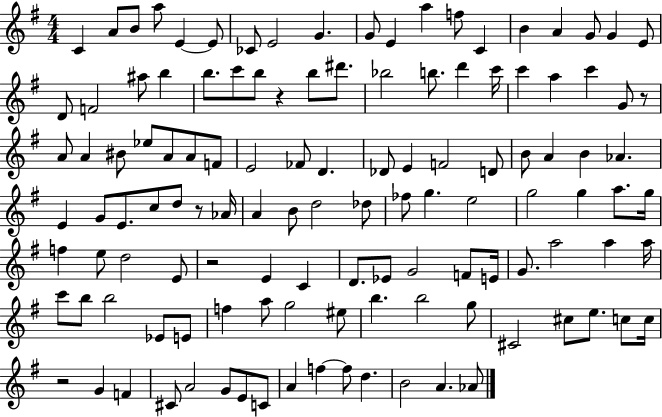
{
  \clef treble
  \numericTimeSignature
  \time 4/4
  \key g \major
  c'4 a'8 b'8 a''8 e'4~ e'8 | ces'8 e'2 g'4. | g'8 e'4 a''4 f''8 c'4 | b'4 a'4 g'8 g'4 e'8 | \break d'8 f'2 ais''8 b''4 | b''8. c'''8 b''8 r4 b''8 dis'''8. | bes''2 b''8. d'''4 c'''16 | c'''4 a''4 c'''4 g'8 r8 | \break a'8 a'4 bis'8 ees''8 a'8 a'8 f'8 | e'2 fes'8 d'4. | des'8 e'4 f'2 d'8 | b'8 a'4 b'4 aes'4. | \break e'4 g'8 e'8. c''8 d''8 r8 aes'16 | a'4 b'8 d''2 des''8 | fes''8 g''4. e''2 | g''2 g''4 a''8. g''16 | \break f''4 e''8 d''2 e'8 | r2 e'4 c'4 | d'8. ees'8 g'2 f'8 e'16 | g'8. a''2 a''4 a''16 | \break c'''8 b''8 b''2 ees'8 e'8 | f''4 a''8 g''2 eis''8 | b''4. b''2 g''8 | cis'2 cis''8 e''8. c''8 c''16 | \break r2 g'4 f'4 | cis'8 a'2 g'8 e'8 c'8 | a'4 f''4~ f''8 d''4. | b'2 a'4. aes'8 | \break \bar "|."
}